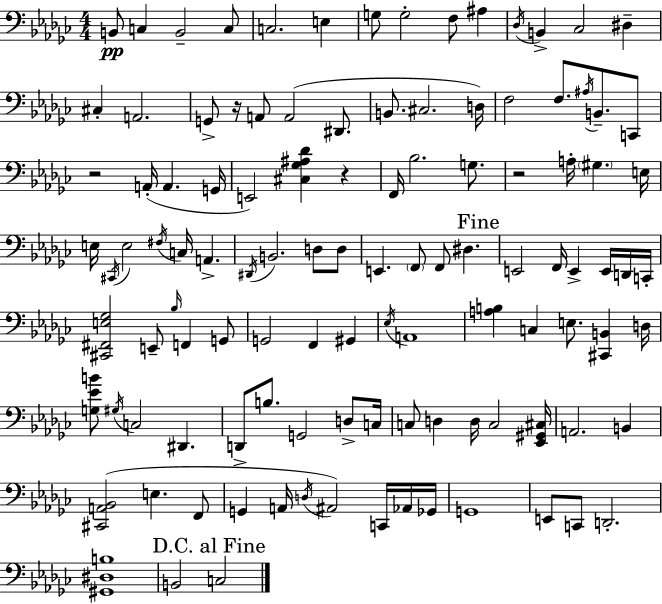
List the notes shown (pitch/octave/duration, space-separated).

B2/e C3/q B2/h C3/e C3/h. E3/q G3/e G3/h F3/e A#3/q {Db3/s} B2/q Cb3/h D#3/q C#3/q A2/h. G2/e R/s A2/e A2/h D#2/e. B2/e. C#3/h. D3/s F3/h F3/e. {A#3/s} B2/e. C2/e R/h A2/s A2/q. G2/s E2/h [C#3,Gb3,A#3,Db4]/q R/q F2/s Bb3/h. G3/e. R/h A3/s G#3/q. E3/s E3/s {C#2/s} E3/h {F#3/s} C3/s A2/q. {D#2/s} B2/h. D3/e D3/e E2/q. F2/e F2/e D#3/q. E2/h F2/s E2/q E2/s D2/s C2/s [C#2,F#2,E3,Gb3]/h E2/e {Bb3/s} F2/q G2/e G2/h F2/q G#2/q {Eb3/s} A2/w [A3,B3]/q C3/q E3/e. [C#2,B2]/q D3/s [G3,Eb4,B4]/e {G#3/s} C3/h D#2/q. D2/e B3/e. G2/h D3/e C3/s C3/e D3/q D3/s C3/h [Eb2,G#2,C#3]/s A2/h. B2/q [C#2,A2,Bb2]/h E3/q. F2/e G2/q A2/s {D3/s} A#2/h C2/s Ab2/s Gb2/s G2/w E2/e C2/e D2/h. [G#2,D#3,B3]/w B2/h C3/h